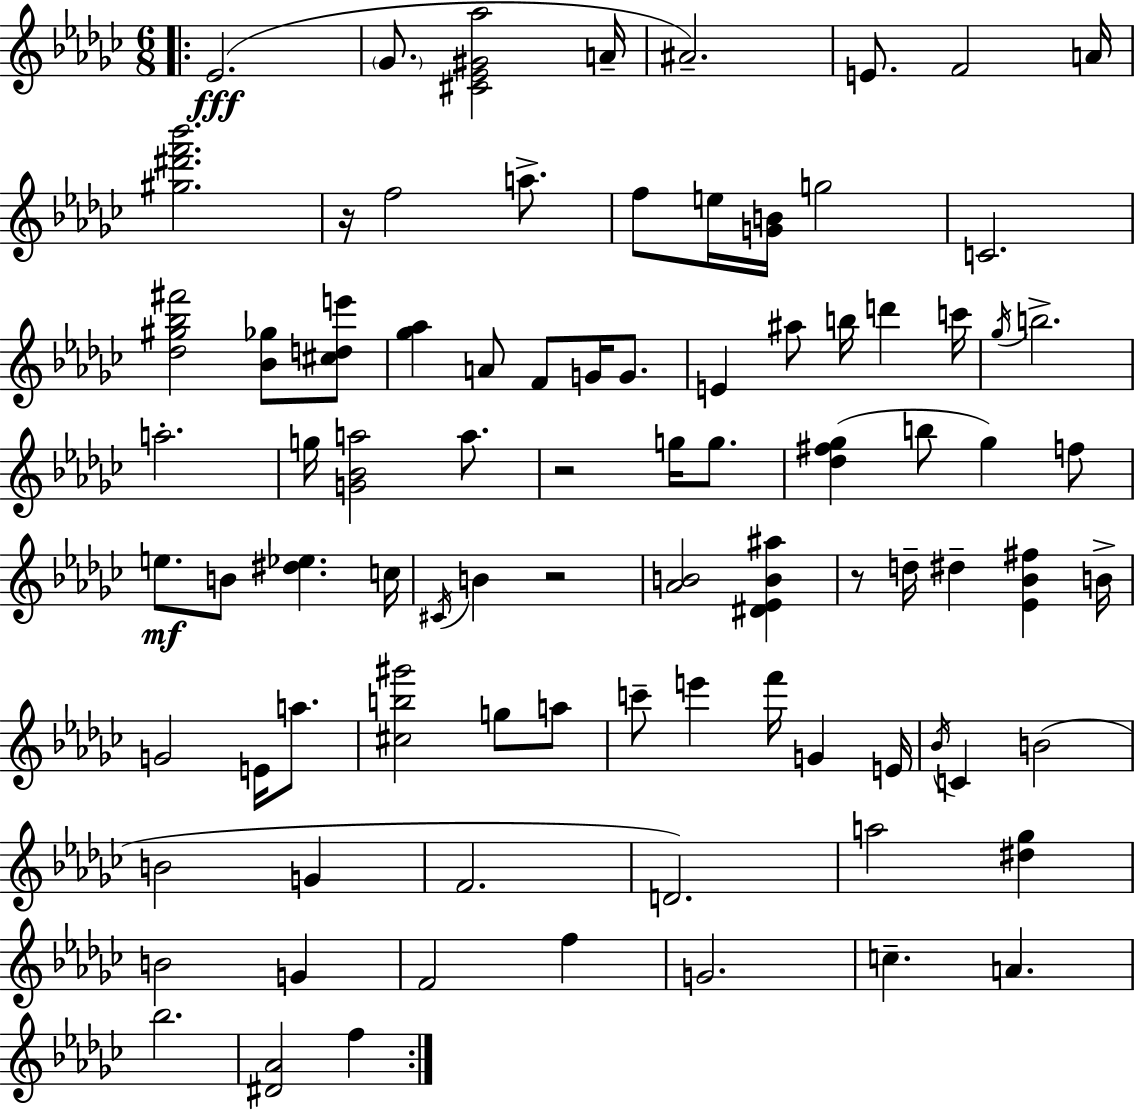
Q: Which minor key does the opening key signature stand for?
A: Eb minor